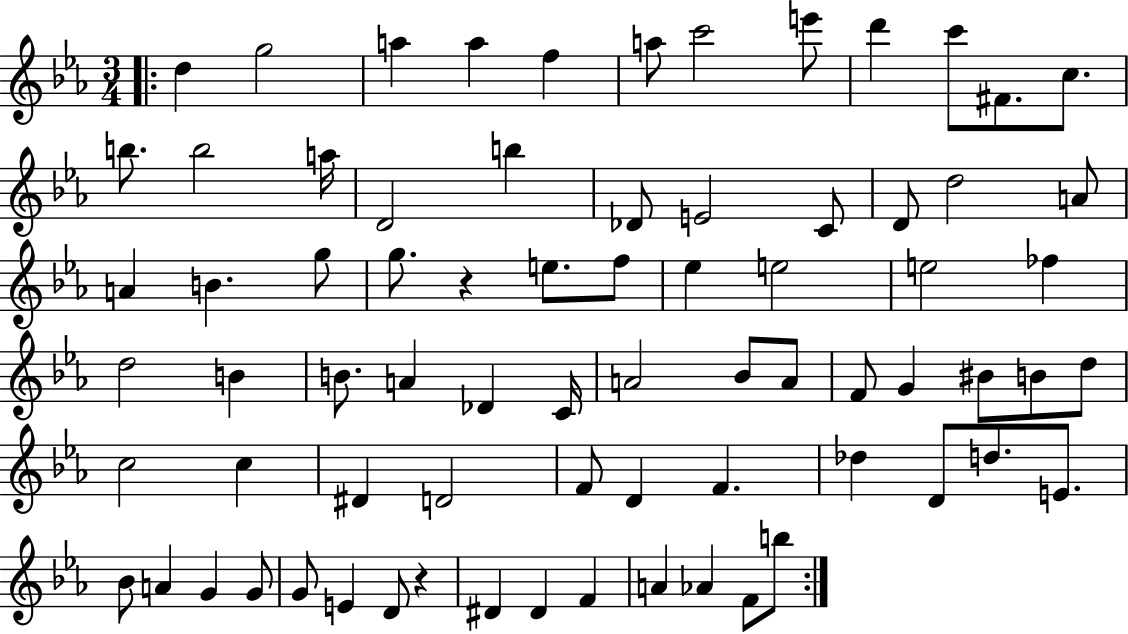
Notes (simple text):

D5/q G5/h A5/q A5/q F5/q A5/e C6/h E6/e D6/q C6/e F#4/e. C5/e. B5/e. B5/h A5/s D4/h B5/q Db4/e E4/h C4/e D4/e D5/h A4/e A4/q B4/q. G5/e G5/e. R/q E5/e. F5/e Eb5/q E5/h E5/h Fb5/q D5/h B4/q B4/e. A4/q Db4/q C4/s A4/h Bb4/e A4/e F4/e G4/q B#4/e B4/e D5/e C5/h C5/q D#4/q D4/h F4/e D4/q F4/q. Db5/q D4/e D5/e. E4/e. Bb4/e A4/q G4/q G4/e G4/e E4/q D4/e R/q D#4/q D#4/q F4/q A4/q Ab4/q F4/e B5/e